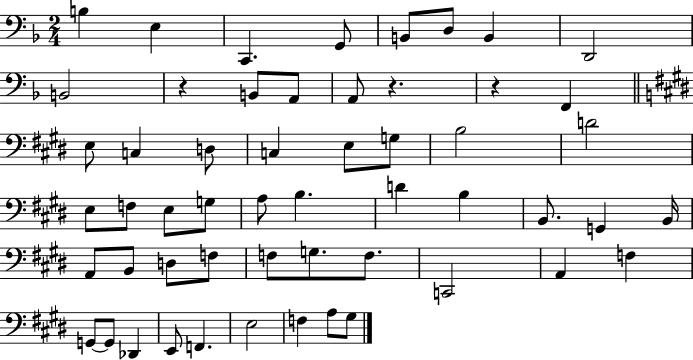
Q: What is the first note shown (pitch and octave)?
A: B3